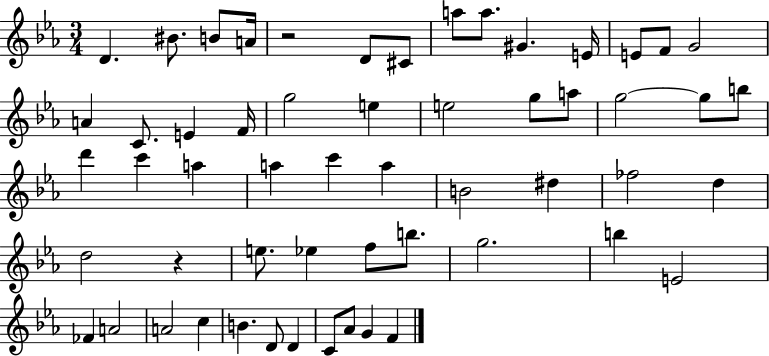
{
  \clef treble
  \numericTimeSignature
  \time 3/4
  \key ees \major
  d'4. bis'8. b'8 a'16 | r2 d'8 cis'8 | a''8 a''8. gis'4. e'16 | e'8 f'8 g'2 | \break a'4 c'8. e'4 f'16 | g''2 e''4 | e''2 g''8 a''8 | g''2~ g''8 b''8 | \break d'''4 c'''4 a''4 | a''4 c'''4 a''4 | b'2 dis''4 | fes''2 d''4 | \break d''2 r4 | e''8. ees''4 f''8 b''8. | g''2. | b''4 e'2 | \break fes'4 a'2 | a'2 c''4 | b'4. d'8 d'4 | c'8 aes'8 g'4 f'4 | \break \bar "|."
}